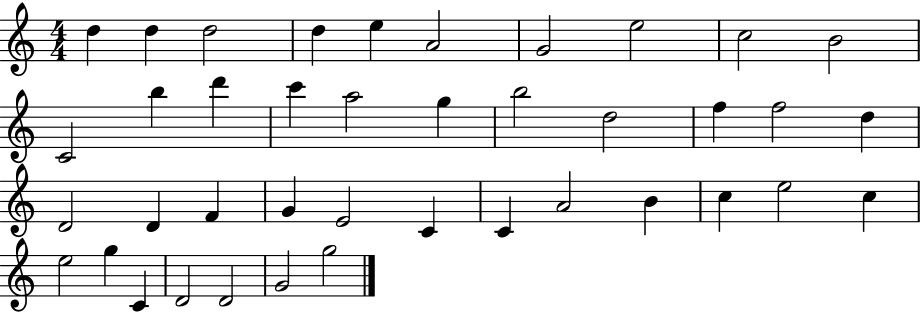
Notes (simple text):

D5/q D5/q D5/h D5/q E5/q A4/h G4/h E5/h C5/h B4/h C4/h B5/q D6/q C6/q A5/h G5/q B5/h D5/h F5/q F5/h D5/q D4/h D4/q F4/q G4/q E4/h C4/q C4/q A4/h B4/q C5/q E5/h C5/q E5/h G5/q C4/q D4/h D4/h G4/h G5/h